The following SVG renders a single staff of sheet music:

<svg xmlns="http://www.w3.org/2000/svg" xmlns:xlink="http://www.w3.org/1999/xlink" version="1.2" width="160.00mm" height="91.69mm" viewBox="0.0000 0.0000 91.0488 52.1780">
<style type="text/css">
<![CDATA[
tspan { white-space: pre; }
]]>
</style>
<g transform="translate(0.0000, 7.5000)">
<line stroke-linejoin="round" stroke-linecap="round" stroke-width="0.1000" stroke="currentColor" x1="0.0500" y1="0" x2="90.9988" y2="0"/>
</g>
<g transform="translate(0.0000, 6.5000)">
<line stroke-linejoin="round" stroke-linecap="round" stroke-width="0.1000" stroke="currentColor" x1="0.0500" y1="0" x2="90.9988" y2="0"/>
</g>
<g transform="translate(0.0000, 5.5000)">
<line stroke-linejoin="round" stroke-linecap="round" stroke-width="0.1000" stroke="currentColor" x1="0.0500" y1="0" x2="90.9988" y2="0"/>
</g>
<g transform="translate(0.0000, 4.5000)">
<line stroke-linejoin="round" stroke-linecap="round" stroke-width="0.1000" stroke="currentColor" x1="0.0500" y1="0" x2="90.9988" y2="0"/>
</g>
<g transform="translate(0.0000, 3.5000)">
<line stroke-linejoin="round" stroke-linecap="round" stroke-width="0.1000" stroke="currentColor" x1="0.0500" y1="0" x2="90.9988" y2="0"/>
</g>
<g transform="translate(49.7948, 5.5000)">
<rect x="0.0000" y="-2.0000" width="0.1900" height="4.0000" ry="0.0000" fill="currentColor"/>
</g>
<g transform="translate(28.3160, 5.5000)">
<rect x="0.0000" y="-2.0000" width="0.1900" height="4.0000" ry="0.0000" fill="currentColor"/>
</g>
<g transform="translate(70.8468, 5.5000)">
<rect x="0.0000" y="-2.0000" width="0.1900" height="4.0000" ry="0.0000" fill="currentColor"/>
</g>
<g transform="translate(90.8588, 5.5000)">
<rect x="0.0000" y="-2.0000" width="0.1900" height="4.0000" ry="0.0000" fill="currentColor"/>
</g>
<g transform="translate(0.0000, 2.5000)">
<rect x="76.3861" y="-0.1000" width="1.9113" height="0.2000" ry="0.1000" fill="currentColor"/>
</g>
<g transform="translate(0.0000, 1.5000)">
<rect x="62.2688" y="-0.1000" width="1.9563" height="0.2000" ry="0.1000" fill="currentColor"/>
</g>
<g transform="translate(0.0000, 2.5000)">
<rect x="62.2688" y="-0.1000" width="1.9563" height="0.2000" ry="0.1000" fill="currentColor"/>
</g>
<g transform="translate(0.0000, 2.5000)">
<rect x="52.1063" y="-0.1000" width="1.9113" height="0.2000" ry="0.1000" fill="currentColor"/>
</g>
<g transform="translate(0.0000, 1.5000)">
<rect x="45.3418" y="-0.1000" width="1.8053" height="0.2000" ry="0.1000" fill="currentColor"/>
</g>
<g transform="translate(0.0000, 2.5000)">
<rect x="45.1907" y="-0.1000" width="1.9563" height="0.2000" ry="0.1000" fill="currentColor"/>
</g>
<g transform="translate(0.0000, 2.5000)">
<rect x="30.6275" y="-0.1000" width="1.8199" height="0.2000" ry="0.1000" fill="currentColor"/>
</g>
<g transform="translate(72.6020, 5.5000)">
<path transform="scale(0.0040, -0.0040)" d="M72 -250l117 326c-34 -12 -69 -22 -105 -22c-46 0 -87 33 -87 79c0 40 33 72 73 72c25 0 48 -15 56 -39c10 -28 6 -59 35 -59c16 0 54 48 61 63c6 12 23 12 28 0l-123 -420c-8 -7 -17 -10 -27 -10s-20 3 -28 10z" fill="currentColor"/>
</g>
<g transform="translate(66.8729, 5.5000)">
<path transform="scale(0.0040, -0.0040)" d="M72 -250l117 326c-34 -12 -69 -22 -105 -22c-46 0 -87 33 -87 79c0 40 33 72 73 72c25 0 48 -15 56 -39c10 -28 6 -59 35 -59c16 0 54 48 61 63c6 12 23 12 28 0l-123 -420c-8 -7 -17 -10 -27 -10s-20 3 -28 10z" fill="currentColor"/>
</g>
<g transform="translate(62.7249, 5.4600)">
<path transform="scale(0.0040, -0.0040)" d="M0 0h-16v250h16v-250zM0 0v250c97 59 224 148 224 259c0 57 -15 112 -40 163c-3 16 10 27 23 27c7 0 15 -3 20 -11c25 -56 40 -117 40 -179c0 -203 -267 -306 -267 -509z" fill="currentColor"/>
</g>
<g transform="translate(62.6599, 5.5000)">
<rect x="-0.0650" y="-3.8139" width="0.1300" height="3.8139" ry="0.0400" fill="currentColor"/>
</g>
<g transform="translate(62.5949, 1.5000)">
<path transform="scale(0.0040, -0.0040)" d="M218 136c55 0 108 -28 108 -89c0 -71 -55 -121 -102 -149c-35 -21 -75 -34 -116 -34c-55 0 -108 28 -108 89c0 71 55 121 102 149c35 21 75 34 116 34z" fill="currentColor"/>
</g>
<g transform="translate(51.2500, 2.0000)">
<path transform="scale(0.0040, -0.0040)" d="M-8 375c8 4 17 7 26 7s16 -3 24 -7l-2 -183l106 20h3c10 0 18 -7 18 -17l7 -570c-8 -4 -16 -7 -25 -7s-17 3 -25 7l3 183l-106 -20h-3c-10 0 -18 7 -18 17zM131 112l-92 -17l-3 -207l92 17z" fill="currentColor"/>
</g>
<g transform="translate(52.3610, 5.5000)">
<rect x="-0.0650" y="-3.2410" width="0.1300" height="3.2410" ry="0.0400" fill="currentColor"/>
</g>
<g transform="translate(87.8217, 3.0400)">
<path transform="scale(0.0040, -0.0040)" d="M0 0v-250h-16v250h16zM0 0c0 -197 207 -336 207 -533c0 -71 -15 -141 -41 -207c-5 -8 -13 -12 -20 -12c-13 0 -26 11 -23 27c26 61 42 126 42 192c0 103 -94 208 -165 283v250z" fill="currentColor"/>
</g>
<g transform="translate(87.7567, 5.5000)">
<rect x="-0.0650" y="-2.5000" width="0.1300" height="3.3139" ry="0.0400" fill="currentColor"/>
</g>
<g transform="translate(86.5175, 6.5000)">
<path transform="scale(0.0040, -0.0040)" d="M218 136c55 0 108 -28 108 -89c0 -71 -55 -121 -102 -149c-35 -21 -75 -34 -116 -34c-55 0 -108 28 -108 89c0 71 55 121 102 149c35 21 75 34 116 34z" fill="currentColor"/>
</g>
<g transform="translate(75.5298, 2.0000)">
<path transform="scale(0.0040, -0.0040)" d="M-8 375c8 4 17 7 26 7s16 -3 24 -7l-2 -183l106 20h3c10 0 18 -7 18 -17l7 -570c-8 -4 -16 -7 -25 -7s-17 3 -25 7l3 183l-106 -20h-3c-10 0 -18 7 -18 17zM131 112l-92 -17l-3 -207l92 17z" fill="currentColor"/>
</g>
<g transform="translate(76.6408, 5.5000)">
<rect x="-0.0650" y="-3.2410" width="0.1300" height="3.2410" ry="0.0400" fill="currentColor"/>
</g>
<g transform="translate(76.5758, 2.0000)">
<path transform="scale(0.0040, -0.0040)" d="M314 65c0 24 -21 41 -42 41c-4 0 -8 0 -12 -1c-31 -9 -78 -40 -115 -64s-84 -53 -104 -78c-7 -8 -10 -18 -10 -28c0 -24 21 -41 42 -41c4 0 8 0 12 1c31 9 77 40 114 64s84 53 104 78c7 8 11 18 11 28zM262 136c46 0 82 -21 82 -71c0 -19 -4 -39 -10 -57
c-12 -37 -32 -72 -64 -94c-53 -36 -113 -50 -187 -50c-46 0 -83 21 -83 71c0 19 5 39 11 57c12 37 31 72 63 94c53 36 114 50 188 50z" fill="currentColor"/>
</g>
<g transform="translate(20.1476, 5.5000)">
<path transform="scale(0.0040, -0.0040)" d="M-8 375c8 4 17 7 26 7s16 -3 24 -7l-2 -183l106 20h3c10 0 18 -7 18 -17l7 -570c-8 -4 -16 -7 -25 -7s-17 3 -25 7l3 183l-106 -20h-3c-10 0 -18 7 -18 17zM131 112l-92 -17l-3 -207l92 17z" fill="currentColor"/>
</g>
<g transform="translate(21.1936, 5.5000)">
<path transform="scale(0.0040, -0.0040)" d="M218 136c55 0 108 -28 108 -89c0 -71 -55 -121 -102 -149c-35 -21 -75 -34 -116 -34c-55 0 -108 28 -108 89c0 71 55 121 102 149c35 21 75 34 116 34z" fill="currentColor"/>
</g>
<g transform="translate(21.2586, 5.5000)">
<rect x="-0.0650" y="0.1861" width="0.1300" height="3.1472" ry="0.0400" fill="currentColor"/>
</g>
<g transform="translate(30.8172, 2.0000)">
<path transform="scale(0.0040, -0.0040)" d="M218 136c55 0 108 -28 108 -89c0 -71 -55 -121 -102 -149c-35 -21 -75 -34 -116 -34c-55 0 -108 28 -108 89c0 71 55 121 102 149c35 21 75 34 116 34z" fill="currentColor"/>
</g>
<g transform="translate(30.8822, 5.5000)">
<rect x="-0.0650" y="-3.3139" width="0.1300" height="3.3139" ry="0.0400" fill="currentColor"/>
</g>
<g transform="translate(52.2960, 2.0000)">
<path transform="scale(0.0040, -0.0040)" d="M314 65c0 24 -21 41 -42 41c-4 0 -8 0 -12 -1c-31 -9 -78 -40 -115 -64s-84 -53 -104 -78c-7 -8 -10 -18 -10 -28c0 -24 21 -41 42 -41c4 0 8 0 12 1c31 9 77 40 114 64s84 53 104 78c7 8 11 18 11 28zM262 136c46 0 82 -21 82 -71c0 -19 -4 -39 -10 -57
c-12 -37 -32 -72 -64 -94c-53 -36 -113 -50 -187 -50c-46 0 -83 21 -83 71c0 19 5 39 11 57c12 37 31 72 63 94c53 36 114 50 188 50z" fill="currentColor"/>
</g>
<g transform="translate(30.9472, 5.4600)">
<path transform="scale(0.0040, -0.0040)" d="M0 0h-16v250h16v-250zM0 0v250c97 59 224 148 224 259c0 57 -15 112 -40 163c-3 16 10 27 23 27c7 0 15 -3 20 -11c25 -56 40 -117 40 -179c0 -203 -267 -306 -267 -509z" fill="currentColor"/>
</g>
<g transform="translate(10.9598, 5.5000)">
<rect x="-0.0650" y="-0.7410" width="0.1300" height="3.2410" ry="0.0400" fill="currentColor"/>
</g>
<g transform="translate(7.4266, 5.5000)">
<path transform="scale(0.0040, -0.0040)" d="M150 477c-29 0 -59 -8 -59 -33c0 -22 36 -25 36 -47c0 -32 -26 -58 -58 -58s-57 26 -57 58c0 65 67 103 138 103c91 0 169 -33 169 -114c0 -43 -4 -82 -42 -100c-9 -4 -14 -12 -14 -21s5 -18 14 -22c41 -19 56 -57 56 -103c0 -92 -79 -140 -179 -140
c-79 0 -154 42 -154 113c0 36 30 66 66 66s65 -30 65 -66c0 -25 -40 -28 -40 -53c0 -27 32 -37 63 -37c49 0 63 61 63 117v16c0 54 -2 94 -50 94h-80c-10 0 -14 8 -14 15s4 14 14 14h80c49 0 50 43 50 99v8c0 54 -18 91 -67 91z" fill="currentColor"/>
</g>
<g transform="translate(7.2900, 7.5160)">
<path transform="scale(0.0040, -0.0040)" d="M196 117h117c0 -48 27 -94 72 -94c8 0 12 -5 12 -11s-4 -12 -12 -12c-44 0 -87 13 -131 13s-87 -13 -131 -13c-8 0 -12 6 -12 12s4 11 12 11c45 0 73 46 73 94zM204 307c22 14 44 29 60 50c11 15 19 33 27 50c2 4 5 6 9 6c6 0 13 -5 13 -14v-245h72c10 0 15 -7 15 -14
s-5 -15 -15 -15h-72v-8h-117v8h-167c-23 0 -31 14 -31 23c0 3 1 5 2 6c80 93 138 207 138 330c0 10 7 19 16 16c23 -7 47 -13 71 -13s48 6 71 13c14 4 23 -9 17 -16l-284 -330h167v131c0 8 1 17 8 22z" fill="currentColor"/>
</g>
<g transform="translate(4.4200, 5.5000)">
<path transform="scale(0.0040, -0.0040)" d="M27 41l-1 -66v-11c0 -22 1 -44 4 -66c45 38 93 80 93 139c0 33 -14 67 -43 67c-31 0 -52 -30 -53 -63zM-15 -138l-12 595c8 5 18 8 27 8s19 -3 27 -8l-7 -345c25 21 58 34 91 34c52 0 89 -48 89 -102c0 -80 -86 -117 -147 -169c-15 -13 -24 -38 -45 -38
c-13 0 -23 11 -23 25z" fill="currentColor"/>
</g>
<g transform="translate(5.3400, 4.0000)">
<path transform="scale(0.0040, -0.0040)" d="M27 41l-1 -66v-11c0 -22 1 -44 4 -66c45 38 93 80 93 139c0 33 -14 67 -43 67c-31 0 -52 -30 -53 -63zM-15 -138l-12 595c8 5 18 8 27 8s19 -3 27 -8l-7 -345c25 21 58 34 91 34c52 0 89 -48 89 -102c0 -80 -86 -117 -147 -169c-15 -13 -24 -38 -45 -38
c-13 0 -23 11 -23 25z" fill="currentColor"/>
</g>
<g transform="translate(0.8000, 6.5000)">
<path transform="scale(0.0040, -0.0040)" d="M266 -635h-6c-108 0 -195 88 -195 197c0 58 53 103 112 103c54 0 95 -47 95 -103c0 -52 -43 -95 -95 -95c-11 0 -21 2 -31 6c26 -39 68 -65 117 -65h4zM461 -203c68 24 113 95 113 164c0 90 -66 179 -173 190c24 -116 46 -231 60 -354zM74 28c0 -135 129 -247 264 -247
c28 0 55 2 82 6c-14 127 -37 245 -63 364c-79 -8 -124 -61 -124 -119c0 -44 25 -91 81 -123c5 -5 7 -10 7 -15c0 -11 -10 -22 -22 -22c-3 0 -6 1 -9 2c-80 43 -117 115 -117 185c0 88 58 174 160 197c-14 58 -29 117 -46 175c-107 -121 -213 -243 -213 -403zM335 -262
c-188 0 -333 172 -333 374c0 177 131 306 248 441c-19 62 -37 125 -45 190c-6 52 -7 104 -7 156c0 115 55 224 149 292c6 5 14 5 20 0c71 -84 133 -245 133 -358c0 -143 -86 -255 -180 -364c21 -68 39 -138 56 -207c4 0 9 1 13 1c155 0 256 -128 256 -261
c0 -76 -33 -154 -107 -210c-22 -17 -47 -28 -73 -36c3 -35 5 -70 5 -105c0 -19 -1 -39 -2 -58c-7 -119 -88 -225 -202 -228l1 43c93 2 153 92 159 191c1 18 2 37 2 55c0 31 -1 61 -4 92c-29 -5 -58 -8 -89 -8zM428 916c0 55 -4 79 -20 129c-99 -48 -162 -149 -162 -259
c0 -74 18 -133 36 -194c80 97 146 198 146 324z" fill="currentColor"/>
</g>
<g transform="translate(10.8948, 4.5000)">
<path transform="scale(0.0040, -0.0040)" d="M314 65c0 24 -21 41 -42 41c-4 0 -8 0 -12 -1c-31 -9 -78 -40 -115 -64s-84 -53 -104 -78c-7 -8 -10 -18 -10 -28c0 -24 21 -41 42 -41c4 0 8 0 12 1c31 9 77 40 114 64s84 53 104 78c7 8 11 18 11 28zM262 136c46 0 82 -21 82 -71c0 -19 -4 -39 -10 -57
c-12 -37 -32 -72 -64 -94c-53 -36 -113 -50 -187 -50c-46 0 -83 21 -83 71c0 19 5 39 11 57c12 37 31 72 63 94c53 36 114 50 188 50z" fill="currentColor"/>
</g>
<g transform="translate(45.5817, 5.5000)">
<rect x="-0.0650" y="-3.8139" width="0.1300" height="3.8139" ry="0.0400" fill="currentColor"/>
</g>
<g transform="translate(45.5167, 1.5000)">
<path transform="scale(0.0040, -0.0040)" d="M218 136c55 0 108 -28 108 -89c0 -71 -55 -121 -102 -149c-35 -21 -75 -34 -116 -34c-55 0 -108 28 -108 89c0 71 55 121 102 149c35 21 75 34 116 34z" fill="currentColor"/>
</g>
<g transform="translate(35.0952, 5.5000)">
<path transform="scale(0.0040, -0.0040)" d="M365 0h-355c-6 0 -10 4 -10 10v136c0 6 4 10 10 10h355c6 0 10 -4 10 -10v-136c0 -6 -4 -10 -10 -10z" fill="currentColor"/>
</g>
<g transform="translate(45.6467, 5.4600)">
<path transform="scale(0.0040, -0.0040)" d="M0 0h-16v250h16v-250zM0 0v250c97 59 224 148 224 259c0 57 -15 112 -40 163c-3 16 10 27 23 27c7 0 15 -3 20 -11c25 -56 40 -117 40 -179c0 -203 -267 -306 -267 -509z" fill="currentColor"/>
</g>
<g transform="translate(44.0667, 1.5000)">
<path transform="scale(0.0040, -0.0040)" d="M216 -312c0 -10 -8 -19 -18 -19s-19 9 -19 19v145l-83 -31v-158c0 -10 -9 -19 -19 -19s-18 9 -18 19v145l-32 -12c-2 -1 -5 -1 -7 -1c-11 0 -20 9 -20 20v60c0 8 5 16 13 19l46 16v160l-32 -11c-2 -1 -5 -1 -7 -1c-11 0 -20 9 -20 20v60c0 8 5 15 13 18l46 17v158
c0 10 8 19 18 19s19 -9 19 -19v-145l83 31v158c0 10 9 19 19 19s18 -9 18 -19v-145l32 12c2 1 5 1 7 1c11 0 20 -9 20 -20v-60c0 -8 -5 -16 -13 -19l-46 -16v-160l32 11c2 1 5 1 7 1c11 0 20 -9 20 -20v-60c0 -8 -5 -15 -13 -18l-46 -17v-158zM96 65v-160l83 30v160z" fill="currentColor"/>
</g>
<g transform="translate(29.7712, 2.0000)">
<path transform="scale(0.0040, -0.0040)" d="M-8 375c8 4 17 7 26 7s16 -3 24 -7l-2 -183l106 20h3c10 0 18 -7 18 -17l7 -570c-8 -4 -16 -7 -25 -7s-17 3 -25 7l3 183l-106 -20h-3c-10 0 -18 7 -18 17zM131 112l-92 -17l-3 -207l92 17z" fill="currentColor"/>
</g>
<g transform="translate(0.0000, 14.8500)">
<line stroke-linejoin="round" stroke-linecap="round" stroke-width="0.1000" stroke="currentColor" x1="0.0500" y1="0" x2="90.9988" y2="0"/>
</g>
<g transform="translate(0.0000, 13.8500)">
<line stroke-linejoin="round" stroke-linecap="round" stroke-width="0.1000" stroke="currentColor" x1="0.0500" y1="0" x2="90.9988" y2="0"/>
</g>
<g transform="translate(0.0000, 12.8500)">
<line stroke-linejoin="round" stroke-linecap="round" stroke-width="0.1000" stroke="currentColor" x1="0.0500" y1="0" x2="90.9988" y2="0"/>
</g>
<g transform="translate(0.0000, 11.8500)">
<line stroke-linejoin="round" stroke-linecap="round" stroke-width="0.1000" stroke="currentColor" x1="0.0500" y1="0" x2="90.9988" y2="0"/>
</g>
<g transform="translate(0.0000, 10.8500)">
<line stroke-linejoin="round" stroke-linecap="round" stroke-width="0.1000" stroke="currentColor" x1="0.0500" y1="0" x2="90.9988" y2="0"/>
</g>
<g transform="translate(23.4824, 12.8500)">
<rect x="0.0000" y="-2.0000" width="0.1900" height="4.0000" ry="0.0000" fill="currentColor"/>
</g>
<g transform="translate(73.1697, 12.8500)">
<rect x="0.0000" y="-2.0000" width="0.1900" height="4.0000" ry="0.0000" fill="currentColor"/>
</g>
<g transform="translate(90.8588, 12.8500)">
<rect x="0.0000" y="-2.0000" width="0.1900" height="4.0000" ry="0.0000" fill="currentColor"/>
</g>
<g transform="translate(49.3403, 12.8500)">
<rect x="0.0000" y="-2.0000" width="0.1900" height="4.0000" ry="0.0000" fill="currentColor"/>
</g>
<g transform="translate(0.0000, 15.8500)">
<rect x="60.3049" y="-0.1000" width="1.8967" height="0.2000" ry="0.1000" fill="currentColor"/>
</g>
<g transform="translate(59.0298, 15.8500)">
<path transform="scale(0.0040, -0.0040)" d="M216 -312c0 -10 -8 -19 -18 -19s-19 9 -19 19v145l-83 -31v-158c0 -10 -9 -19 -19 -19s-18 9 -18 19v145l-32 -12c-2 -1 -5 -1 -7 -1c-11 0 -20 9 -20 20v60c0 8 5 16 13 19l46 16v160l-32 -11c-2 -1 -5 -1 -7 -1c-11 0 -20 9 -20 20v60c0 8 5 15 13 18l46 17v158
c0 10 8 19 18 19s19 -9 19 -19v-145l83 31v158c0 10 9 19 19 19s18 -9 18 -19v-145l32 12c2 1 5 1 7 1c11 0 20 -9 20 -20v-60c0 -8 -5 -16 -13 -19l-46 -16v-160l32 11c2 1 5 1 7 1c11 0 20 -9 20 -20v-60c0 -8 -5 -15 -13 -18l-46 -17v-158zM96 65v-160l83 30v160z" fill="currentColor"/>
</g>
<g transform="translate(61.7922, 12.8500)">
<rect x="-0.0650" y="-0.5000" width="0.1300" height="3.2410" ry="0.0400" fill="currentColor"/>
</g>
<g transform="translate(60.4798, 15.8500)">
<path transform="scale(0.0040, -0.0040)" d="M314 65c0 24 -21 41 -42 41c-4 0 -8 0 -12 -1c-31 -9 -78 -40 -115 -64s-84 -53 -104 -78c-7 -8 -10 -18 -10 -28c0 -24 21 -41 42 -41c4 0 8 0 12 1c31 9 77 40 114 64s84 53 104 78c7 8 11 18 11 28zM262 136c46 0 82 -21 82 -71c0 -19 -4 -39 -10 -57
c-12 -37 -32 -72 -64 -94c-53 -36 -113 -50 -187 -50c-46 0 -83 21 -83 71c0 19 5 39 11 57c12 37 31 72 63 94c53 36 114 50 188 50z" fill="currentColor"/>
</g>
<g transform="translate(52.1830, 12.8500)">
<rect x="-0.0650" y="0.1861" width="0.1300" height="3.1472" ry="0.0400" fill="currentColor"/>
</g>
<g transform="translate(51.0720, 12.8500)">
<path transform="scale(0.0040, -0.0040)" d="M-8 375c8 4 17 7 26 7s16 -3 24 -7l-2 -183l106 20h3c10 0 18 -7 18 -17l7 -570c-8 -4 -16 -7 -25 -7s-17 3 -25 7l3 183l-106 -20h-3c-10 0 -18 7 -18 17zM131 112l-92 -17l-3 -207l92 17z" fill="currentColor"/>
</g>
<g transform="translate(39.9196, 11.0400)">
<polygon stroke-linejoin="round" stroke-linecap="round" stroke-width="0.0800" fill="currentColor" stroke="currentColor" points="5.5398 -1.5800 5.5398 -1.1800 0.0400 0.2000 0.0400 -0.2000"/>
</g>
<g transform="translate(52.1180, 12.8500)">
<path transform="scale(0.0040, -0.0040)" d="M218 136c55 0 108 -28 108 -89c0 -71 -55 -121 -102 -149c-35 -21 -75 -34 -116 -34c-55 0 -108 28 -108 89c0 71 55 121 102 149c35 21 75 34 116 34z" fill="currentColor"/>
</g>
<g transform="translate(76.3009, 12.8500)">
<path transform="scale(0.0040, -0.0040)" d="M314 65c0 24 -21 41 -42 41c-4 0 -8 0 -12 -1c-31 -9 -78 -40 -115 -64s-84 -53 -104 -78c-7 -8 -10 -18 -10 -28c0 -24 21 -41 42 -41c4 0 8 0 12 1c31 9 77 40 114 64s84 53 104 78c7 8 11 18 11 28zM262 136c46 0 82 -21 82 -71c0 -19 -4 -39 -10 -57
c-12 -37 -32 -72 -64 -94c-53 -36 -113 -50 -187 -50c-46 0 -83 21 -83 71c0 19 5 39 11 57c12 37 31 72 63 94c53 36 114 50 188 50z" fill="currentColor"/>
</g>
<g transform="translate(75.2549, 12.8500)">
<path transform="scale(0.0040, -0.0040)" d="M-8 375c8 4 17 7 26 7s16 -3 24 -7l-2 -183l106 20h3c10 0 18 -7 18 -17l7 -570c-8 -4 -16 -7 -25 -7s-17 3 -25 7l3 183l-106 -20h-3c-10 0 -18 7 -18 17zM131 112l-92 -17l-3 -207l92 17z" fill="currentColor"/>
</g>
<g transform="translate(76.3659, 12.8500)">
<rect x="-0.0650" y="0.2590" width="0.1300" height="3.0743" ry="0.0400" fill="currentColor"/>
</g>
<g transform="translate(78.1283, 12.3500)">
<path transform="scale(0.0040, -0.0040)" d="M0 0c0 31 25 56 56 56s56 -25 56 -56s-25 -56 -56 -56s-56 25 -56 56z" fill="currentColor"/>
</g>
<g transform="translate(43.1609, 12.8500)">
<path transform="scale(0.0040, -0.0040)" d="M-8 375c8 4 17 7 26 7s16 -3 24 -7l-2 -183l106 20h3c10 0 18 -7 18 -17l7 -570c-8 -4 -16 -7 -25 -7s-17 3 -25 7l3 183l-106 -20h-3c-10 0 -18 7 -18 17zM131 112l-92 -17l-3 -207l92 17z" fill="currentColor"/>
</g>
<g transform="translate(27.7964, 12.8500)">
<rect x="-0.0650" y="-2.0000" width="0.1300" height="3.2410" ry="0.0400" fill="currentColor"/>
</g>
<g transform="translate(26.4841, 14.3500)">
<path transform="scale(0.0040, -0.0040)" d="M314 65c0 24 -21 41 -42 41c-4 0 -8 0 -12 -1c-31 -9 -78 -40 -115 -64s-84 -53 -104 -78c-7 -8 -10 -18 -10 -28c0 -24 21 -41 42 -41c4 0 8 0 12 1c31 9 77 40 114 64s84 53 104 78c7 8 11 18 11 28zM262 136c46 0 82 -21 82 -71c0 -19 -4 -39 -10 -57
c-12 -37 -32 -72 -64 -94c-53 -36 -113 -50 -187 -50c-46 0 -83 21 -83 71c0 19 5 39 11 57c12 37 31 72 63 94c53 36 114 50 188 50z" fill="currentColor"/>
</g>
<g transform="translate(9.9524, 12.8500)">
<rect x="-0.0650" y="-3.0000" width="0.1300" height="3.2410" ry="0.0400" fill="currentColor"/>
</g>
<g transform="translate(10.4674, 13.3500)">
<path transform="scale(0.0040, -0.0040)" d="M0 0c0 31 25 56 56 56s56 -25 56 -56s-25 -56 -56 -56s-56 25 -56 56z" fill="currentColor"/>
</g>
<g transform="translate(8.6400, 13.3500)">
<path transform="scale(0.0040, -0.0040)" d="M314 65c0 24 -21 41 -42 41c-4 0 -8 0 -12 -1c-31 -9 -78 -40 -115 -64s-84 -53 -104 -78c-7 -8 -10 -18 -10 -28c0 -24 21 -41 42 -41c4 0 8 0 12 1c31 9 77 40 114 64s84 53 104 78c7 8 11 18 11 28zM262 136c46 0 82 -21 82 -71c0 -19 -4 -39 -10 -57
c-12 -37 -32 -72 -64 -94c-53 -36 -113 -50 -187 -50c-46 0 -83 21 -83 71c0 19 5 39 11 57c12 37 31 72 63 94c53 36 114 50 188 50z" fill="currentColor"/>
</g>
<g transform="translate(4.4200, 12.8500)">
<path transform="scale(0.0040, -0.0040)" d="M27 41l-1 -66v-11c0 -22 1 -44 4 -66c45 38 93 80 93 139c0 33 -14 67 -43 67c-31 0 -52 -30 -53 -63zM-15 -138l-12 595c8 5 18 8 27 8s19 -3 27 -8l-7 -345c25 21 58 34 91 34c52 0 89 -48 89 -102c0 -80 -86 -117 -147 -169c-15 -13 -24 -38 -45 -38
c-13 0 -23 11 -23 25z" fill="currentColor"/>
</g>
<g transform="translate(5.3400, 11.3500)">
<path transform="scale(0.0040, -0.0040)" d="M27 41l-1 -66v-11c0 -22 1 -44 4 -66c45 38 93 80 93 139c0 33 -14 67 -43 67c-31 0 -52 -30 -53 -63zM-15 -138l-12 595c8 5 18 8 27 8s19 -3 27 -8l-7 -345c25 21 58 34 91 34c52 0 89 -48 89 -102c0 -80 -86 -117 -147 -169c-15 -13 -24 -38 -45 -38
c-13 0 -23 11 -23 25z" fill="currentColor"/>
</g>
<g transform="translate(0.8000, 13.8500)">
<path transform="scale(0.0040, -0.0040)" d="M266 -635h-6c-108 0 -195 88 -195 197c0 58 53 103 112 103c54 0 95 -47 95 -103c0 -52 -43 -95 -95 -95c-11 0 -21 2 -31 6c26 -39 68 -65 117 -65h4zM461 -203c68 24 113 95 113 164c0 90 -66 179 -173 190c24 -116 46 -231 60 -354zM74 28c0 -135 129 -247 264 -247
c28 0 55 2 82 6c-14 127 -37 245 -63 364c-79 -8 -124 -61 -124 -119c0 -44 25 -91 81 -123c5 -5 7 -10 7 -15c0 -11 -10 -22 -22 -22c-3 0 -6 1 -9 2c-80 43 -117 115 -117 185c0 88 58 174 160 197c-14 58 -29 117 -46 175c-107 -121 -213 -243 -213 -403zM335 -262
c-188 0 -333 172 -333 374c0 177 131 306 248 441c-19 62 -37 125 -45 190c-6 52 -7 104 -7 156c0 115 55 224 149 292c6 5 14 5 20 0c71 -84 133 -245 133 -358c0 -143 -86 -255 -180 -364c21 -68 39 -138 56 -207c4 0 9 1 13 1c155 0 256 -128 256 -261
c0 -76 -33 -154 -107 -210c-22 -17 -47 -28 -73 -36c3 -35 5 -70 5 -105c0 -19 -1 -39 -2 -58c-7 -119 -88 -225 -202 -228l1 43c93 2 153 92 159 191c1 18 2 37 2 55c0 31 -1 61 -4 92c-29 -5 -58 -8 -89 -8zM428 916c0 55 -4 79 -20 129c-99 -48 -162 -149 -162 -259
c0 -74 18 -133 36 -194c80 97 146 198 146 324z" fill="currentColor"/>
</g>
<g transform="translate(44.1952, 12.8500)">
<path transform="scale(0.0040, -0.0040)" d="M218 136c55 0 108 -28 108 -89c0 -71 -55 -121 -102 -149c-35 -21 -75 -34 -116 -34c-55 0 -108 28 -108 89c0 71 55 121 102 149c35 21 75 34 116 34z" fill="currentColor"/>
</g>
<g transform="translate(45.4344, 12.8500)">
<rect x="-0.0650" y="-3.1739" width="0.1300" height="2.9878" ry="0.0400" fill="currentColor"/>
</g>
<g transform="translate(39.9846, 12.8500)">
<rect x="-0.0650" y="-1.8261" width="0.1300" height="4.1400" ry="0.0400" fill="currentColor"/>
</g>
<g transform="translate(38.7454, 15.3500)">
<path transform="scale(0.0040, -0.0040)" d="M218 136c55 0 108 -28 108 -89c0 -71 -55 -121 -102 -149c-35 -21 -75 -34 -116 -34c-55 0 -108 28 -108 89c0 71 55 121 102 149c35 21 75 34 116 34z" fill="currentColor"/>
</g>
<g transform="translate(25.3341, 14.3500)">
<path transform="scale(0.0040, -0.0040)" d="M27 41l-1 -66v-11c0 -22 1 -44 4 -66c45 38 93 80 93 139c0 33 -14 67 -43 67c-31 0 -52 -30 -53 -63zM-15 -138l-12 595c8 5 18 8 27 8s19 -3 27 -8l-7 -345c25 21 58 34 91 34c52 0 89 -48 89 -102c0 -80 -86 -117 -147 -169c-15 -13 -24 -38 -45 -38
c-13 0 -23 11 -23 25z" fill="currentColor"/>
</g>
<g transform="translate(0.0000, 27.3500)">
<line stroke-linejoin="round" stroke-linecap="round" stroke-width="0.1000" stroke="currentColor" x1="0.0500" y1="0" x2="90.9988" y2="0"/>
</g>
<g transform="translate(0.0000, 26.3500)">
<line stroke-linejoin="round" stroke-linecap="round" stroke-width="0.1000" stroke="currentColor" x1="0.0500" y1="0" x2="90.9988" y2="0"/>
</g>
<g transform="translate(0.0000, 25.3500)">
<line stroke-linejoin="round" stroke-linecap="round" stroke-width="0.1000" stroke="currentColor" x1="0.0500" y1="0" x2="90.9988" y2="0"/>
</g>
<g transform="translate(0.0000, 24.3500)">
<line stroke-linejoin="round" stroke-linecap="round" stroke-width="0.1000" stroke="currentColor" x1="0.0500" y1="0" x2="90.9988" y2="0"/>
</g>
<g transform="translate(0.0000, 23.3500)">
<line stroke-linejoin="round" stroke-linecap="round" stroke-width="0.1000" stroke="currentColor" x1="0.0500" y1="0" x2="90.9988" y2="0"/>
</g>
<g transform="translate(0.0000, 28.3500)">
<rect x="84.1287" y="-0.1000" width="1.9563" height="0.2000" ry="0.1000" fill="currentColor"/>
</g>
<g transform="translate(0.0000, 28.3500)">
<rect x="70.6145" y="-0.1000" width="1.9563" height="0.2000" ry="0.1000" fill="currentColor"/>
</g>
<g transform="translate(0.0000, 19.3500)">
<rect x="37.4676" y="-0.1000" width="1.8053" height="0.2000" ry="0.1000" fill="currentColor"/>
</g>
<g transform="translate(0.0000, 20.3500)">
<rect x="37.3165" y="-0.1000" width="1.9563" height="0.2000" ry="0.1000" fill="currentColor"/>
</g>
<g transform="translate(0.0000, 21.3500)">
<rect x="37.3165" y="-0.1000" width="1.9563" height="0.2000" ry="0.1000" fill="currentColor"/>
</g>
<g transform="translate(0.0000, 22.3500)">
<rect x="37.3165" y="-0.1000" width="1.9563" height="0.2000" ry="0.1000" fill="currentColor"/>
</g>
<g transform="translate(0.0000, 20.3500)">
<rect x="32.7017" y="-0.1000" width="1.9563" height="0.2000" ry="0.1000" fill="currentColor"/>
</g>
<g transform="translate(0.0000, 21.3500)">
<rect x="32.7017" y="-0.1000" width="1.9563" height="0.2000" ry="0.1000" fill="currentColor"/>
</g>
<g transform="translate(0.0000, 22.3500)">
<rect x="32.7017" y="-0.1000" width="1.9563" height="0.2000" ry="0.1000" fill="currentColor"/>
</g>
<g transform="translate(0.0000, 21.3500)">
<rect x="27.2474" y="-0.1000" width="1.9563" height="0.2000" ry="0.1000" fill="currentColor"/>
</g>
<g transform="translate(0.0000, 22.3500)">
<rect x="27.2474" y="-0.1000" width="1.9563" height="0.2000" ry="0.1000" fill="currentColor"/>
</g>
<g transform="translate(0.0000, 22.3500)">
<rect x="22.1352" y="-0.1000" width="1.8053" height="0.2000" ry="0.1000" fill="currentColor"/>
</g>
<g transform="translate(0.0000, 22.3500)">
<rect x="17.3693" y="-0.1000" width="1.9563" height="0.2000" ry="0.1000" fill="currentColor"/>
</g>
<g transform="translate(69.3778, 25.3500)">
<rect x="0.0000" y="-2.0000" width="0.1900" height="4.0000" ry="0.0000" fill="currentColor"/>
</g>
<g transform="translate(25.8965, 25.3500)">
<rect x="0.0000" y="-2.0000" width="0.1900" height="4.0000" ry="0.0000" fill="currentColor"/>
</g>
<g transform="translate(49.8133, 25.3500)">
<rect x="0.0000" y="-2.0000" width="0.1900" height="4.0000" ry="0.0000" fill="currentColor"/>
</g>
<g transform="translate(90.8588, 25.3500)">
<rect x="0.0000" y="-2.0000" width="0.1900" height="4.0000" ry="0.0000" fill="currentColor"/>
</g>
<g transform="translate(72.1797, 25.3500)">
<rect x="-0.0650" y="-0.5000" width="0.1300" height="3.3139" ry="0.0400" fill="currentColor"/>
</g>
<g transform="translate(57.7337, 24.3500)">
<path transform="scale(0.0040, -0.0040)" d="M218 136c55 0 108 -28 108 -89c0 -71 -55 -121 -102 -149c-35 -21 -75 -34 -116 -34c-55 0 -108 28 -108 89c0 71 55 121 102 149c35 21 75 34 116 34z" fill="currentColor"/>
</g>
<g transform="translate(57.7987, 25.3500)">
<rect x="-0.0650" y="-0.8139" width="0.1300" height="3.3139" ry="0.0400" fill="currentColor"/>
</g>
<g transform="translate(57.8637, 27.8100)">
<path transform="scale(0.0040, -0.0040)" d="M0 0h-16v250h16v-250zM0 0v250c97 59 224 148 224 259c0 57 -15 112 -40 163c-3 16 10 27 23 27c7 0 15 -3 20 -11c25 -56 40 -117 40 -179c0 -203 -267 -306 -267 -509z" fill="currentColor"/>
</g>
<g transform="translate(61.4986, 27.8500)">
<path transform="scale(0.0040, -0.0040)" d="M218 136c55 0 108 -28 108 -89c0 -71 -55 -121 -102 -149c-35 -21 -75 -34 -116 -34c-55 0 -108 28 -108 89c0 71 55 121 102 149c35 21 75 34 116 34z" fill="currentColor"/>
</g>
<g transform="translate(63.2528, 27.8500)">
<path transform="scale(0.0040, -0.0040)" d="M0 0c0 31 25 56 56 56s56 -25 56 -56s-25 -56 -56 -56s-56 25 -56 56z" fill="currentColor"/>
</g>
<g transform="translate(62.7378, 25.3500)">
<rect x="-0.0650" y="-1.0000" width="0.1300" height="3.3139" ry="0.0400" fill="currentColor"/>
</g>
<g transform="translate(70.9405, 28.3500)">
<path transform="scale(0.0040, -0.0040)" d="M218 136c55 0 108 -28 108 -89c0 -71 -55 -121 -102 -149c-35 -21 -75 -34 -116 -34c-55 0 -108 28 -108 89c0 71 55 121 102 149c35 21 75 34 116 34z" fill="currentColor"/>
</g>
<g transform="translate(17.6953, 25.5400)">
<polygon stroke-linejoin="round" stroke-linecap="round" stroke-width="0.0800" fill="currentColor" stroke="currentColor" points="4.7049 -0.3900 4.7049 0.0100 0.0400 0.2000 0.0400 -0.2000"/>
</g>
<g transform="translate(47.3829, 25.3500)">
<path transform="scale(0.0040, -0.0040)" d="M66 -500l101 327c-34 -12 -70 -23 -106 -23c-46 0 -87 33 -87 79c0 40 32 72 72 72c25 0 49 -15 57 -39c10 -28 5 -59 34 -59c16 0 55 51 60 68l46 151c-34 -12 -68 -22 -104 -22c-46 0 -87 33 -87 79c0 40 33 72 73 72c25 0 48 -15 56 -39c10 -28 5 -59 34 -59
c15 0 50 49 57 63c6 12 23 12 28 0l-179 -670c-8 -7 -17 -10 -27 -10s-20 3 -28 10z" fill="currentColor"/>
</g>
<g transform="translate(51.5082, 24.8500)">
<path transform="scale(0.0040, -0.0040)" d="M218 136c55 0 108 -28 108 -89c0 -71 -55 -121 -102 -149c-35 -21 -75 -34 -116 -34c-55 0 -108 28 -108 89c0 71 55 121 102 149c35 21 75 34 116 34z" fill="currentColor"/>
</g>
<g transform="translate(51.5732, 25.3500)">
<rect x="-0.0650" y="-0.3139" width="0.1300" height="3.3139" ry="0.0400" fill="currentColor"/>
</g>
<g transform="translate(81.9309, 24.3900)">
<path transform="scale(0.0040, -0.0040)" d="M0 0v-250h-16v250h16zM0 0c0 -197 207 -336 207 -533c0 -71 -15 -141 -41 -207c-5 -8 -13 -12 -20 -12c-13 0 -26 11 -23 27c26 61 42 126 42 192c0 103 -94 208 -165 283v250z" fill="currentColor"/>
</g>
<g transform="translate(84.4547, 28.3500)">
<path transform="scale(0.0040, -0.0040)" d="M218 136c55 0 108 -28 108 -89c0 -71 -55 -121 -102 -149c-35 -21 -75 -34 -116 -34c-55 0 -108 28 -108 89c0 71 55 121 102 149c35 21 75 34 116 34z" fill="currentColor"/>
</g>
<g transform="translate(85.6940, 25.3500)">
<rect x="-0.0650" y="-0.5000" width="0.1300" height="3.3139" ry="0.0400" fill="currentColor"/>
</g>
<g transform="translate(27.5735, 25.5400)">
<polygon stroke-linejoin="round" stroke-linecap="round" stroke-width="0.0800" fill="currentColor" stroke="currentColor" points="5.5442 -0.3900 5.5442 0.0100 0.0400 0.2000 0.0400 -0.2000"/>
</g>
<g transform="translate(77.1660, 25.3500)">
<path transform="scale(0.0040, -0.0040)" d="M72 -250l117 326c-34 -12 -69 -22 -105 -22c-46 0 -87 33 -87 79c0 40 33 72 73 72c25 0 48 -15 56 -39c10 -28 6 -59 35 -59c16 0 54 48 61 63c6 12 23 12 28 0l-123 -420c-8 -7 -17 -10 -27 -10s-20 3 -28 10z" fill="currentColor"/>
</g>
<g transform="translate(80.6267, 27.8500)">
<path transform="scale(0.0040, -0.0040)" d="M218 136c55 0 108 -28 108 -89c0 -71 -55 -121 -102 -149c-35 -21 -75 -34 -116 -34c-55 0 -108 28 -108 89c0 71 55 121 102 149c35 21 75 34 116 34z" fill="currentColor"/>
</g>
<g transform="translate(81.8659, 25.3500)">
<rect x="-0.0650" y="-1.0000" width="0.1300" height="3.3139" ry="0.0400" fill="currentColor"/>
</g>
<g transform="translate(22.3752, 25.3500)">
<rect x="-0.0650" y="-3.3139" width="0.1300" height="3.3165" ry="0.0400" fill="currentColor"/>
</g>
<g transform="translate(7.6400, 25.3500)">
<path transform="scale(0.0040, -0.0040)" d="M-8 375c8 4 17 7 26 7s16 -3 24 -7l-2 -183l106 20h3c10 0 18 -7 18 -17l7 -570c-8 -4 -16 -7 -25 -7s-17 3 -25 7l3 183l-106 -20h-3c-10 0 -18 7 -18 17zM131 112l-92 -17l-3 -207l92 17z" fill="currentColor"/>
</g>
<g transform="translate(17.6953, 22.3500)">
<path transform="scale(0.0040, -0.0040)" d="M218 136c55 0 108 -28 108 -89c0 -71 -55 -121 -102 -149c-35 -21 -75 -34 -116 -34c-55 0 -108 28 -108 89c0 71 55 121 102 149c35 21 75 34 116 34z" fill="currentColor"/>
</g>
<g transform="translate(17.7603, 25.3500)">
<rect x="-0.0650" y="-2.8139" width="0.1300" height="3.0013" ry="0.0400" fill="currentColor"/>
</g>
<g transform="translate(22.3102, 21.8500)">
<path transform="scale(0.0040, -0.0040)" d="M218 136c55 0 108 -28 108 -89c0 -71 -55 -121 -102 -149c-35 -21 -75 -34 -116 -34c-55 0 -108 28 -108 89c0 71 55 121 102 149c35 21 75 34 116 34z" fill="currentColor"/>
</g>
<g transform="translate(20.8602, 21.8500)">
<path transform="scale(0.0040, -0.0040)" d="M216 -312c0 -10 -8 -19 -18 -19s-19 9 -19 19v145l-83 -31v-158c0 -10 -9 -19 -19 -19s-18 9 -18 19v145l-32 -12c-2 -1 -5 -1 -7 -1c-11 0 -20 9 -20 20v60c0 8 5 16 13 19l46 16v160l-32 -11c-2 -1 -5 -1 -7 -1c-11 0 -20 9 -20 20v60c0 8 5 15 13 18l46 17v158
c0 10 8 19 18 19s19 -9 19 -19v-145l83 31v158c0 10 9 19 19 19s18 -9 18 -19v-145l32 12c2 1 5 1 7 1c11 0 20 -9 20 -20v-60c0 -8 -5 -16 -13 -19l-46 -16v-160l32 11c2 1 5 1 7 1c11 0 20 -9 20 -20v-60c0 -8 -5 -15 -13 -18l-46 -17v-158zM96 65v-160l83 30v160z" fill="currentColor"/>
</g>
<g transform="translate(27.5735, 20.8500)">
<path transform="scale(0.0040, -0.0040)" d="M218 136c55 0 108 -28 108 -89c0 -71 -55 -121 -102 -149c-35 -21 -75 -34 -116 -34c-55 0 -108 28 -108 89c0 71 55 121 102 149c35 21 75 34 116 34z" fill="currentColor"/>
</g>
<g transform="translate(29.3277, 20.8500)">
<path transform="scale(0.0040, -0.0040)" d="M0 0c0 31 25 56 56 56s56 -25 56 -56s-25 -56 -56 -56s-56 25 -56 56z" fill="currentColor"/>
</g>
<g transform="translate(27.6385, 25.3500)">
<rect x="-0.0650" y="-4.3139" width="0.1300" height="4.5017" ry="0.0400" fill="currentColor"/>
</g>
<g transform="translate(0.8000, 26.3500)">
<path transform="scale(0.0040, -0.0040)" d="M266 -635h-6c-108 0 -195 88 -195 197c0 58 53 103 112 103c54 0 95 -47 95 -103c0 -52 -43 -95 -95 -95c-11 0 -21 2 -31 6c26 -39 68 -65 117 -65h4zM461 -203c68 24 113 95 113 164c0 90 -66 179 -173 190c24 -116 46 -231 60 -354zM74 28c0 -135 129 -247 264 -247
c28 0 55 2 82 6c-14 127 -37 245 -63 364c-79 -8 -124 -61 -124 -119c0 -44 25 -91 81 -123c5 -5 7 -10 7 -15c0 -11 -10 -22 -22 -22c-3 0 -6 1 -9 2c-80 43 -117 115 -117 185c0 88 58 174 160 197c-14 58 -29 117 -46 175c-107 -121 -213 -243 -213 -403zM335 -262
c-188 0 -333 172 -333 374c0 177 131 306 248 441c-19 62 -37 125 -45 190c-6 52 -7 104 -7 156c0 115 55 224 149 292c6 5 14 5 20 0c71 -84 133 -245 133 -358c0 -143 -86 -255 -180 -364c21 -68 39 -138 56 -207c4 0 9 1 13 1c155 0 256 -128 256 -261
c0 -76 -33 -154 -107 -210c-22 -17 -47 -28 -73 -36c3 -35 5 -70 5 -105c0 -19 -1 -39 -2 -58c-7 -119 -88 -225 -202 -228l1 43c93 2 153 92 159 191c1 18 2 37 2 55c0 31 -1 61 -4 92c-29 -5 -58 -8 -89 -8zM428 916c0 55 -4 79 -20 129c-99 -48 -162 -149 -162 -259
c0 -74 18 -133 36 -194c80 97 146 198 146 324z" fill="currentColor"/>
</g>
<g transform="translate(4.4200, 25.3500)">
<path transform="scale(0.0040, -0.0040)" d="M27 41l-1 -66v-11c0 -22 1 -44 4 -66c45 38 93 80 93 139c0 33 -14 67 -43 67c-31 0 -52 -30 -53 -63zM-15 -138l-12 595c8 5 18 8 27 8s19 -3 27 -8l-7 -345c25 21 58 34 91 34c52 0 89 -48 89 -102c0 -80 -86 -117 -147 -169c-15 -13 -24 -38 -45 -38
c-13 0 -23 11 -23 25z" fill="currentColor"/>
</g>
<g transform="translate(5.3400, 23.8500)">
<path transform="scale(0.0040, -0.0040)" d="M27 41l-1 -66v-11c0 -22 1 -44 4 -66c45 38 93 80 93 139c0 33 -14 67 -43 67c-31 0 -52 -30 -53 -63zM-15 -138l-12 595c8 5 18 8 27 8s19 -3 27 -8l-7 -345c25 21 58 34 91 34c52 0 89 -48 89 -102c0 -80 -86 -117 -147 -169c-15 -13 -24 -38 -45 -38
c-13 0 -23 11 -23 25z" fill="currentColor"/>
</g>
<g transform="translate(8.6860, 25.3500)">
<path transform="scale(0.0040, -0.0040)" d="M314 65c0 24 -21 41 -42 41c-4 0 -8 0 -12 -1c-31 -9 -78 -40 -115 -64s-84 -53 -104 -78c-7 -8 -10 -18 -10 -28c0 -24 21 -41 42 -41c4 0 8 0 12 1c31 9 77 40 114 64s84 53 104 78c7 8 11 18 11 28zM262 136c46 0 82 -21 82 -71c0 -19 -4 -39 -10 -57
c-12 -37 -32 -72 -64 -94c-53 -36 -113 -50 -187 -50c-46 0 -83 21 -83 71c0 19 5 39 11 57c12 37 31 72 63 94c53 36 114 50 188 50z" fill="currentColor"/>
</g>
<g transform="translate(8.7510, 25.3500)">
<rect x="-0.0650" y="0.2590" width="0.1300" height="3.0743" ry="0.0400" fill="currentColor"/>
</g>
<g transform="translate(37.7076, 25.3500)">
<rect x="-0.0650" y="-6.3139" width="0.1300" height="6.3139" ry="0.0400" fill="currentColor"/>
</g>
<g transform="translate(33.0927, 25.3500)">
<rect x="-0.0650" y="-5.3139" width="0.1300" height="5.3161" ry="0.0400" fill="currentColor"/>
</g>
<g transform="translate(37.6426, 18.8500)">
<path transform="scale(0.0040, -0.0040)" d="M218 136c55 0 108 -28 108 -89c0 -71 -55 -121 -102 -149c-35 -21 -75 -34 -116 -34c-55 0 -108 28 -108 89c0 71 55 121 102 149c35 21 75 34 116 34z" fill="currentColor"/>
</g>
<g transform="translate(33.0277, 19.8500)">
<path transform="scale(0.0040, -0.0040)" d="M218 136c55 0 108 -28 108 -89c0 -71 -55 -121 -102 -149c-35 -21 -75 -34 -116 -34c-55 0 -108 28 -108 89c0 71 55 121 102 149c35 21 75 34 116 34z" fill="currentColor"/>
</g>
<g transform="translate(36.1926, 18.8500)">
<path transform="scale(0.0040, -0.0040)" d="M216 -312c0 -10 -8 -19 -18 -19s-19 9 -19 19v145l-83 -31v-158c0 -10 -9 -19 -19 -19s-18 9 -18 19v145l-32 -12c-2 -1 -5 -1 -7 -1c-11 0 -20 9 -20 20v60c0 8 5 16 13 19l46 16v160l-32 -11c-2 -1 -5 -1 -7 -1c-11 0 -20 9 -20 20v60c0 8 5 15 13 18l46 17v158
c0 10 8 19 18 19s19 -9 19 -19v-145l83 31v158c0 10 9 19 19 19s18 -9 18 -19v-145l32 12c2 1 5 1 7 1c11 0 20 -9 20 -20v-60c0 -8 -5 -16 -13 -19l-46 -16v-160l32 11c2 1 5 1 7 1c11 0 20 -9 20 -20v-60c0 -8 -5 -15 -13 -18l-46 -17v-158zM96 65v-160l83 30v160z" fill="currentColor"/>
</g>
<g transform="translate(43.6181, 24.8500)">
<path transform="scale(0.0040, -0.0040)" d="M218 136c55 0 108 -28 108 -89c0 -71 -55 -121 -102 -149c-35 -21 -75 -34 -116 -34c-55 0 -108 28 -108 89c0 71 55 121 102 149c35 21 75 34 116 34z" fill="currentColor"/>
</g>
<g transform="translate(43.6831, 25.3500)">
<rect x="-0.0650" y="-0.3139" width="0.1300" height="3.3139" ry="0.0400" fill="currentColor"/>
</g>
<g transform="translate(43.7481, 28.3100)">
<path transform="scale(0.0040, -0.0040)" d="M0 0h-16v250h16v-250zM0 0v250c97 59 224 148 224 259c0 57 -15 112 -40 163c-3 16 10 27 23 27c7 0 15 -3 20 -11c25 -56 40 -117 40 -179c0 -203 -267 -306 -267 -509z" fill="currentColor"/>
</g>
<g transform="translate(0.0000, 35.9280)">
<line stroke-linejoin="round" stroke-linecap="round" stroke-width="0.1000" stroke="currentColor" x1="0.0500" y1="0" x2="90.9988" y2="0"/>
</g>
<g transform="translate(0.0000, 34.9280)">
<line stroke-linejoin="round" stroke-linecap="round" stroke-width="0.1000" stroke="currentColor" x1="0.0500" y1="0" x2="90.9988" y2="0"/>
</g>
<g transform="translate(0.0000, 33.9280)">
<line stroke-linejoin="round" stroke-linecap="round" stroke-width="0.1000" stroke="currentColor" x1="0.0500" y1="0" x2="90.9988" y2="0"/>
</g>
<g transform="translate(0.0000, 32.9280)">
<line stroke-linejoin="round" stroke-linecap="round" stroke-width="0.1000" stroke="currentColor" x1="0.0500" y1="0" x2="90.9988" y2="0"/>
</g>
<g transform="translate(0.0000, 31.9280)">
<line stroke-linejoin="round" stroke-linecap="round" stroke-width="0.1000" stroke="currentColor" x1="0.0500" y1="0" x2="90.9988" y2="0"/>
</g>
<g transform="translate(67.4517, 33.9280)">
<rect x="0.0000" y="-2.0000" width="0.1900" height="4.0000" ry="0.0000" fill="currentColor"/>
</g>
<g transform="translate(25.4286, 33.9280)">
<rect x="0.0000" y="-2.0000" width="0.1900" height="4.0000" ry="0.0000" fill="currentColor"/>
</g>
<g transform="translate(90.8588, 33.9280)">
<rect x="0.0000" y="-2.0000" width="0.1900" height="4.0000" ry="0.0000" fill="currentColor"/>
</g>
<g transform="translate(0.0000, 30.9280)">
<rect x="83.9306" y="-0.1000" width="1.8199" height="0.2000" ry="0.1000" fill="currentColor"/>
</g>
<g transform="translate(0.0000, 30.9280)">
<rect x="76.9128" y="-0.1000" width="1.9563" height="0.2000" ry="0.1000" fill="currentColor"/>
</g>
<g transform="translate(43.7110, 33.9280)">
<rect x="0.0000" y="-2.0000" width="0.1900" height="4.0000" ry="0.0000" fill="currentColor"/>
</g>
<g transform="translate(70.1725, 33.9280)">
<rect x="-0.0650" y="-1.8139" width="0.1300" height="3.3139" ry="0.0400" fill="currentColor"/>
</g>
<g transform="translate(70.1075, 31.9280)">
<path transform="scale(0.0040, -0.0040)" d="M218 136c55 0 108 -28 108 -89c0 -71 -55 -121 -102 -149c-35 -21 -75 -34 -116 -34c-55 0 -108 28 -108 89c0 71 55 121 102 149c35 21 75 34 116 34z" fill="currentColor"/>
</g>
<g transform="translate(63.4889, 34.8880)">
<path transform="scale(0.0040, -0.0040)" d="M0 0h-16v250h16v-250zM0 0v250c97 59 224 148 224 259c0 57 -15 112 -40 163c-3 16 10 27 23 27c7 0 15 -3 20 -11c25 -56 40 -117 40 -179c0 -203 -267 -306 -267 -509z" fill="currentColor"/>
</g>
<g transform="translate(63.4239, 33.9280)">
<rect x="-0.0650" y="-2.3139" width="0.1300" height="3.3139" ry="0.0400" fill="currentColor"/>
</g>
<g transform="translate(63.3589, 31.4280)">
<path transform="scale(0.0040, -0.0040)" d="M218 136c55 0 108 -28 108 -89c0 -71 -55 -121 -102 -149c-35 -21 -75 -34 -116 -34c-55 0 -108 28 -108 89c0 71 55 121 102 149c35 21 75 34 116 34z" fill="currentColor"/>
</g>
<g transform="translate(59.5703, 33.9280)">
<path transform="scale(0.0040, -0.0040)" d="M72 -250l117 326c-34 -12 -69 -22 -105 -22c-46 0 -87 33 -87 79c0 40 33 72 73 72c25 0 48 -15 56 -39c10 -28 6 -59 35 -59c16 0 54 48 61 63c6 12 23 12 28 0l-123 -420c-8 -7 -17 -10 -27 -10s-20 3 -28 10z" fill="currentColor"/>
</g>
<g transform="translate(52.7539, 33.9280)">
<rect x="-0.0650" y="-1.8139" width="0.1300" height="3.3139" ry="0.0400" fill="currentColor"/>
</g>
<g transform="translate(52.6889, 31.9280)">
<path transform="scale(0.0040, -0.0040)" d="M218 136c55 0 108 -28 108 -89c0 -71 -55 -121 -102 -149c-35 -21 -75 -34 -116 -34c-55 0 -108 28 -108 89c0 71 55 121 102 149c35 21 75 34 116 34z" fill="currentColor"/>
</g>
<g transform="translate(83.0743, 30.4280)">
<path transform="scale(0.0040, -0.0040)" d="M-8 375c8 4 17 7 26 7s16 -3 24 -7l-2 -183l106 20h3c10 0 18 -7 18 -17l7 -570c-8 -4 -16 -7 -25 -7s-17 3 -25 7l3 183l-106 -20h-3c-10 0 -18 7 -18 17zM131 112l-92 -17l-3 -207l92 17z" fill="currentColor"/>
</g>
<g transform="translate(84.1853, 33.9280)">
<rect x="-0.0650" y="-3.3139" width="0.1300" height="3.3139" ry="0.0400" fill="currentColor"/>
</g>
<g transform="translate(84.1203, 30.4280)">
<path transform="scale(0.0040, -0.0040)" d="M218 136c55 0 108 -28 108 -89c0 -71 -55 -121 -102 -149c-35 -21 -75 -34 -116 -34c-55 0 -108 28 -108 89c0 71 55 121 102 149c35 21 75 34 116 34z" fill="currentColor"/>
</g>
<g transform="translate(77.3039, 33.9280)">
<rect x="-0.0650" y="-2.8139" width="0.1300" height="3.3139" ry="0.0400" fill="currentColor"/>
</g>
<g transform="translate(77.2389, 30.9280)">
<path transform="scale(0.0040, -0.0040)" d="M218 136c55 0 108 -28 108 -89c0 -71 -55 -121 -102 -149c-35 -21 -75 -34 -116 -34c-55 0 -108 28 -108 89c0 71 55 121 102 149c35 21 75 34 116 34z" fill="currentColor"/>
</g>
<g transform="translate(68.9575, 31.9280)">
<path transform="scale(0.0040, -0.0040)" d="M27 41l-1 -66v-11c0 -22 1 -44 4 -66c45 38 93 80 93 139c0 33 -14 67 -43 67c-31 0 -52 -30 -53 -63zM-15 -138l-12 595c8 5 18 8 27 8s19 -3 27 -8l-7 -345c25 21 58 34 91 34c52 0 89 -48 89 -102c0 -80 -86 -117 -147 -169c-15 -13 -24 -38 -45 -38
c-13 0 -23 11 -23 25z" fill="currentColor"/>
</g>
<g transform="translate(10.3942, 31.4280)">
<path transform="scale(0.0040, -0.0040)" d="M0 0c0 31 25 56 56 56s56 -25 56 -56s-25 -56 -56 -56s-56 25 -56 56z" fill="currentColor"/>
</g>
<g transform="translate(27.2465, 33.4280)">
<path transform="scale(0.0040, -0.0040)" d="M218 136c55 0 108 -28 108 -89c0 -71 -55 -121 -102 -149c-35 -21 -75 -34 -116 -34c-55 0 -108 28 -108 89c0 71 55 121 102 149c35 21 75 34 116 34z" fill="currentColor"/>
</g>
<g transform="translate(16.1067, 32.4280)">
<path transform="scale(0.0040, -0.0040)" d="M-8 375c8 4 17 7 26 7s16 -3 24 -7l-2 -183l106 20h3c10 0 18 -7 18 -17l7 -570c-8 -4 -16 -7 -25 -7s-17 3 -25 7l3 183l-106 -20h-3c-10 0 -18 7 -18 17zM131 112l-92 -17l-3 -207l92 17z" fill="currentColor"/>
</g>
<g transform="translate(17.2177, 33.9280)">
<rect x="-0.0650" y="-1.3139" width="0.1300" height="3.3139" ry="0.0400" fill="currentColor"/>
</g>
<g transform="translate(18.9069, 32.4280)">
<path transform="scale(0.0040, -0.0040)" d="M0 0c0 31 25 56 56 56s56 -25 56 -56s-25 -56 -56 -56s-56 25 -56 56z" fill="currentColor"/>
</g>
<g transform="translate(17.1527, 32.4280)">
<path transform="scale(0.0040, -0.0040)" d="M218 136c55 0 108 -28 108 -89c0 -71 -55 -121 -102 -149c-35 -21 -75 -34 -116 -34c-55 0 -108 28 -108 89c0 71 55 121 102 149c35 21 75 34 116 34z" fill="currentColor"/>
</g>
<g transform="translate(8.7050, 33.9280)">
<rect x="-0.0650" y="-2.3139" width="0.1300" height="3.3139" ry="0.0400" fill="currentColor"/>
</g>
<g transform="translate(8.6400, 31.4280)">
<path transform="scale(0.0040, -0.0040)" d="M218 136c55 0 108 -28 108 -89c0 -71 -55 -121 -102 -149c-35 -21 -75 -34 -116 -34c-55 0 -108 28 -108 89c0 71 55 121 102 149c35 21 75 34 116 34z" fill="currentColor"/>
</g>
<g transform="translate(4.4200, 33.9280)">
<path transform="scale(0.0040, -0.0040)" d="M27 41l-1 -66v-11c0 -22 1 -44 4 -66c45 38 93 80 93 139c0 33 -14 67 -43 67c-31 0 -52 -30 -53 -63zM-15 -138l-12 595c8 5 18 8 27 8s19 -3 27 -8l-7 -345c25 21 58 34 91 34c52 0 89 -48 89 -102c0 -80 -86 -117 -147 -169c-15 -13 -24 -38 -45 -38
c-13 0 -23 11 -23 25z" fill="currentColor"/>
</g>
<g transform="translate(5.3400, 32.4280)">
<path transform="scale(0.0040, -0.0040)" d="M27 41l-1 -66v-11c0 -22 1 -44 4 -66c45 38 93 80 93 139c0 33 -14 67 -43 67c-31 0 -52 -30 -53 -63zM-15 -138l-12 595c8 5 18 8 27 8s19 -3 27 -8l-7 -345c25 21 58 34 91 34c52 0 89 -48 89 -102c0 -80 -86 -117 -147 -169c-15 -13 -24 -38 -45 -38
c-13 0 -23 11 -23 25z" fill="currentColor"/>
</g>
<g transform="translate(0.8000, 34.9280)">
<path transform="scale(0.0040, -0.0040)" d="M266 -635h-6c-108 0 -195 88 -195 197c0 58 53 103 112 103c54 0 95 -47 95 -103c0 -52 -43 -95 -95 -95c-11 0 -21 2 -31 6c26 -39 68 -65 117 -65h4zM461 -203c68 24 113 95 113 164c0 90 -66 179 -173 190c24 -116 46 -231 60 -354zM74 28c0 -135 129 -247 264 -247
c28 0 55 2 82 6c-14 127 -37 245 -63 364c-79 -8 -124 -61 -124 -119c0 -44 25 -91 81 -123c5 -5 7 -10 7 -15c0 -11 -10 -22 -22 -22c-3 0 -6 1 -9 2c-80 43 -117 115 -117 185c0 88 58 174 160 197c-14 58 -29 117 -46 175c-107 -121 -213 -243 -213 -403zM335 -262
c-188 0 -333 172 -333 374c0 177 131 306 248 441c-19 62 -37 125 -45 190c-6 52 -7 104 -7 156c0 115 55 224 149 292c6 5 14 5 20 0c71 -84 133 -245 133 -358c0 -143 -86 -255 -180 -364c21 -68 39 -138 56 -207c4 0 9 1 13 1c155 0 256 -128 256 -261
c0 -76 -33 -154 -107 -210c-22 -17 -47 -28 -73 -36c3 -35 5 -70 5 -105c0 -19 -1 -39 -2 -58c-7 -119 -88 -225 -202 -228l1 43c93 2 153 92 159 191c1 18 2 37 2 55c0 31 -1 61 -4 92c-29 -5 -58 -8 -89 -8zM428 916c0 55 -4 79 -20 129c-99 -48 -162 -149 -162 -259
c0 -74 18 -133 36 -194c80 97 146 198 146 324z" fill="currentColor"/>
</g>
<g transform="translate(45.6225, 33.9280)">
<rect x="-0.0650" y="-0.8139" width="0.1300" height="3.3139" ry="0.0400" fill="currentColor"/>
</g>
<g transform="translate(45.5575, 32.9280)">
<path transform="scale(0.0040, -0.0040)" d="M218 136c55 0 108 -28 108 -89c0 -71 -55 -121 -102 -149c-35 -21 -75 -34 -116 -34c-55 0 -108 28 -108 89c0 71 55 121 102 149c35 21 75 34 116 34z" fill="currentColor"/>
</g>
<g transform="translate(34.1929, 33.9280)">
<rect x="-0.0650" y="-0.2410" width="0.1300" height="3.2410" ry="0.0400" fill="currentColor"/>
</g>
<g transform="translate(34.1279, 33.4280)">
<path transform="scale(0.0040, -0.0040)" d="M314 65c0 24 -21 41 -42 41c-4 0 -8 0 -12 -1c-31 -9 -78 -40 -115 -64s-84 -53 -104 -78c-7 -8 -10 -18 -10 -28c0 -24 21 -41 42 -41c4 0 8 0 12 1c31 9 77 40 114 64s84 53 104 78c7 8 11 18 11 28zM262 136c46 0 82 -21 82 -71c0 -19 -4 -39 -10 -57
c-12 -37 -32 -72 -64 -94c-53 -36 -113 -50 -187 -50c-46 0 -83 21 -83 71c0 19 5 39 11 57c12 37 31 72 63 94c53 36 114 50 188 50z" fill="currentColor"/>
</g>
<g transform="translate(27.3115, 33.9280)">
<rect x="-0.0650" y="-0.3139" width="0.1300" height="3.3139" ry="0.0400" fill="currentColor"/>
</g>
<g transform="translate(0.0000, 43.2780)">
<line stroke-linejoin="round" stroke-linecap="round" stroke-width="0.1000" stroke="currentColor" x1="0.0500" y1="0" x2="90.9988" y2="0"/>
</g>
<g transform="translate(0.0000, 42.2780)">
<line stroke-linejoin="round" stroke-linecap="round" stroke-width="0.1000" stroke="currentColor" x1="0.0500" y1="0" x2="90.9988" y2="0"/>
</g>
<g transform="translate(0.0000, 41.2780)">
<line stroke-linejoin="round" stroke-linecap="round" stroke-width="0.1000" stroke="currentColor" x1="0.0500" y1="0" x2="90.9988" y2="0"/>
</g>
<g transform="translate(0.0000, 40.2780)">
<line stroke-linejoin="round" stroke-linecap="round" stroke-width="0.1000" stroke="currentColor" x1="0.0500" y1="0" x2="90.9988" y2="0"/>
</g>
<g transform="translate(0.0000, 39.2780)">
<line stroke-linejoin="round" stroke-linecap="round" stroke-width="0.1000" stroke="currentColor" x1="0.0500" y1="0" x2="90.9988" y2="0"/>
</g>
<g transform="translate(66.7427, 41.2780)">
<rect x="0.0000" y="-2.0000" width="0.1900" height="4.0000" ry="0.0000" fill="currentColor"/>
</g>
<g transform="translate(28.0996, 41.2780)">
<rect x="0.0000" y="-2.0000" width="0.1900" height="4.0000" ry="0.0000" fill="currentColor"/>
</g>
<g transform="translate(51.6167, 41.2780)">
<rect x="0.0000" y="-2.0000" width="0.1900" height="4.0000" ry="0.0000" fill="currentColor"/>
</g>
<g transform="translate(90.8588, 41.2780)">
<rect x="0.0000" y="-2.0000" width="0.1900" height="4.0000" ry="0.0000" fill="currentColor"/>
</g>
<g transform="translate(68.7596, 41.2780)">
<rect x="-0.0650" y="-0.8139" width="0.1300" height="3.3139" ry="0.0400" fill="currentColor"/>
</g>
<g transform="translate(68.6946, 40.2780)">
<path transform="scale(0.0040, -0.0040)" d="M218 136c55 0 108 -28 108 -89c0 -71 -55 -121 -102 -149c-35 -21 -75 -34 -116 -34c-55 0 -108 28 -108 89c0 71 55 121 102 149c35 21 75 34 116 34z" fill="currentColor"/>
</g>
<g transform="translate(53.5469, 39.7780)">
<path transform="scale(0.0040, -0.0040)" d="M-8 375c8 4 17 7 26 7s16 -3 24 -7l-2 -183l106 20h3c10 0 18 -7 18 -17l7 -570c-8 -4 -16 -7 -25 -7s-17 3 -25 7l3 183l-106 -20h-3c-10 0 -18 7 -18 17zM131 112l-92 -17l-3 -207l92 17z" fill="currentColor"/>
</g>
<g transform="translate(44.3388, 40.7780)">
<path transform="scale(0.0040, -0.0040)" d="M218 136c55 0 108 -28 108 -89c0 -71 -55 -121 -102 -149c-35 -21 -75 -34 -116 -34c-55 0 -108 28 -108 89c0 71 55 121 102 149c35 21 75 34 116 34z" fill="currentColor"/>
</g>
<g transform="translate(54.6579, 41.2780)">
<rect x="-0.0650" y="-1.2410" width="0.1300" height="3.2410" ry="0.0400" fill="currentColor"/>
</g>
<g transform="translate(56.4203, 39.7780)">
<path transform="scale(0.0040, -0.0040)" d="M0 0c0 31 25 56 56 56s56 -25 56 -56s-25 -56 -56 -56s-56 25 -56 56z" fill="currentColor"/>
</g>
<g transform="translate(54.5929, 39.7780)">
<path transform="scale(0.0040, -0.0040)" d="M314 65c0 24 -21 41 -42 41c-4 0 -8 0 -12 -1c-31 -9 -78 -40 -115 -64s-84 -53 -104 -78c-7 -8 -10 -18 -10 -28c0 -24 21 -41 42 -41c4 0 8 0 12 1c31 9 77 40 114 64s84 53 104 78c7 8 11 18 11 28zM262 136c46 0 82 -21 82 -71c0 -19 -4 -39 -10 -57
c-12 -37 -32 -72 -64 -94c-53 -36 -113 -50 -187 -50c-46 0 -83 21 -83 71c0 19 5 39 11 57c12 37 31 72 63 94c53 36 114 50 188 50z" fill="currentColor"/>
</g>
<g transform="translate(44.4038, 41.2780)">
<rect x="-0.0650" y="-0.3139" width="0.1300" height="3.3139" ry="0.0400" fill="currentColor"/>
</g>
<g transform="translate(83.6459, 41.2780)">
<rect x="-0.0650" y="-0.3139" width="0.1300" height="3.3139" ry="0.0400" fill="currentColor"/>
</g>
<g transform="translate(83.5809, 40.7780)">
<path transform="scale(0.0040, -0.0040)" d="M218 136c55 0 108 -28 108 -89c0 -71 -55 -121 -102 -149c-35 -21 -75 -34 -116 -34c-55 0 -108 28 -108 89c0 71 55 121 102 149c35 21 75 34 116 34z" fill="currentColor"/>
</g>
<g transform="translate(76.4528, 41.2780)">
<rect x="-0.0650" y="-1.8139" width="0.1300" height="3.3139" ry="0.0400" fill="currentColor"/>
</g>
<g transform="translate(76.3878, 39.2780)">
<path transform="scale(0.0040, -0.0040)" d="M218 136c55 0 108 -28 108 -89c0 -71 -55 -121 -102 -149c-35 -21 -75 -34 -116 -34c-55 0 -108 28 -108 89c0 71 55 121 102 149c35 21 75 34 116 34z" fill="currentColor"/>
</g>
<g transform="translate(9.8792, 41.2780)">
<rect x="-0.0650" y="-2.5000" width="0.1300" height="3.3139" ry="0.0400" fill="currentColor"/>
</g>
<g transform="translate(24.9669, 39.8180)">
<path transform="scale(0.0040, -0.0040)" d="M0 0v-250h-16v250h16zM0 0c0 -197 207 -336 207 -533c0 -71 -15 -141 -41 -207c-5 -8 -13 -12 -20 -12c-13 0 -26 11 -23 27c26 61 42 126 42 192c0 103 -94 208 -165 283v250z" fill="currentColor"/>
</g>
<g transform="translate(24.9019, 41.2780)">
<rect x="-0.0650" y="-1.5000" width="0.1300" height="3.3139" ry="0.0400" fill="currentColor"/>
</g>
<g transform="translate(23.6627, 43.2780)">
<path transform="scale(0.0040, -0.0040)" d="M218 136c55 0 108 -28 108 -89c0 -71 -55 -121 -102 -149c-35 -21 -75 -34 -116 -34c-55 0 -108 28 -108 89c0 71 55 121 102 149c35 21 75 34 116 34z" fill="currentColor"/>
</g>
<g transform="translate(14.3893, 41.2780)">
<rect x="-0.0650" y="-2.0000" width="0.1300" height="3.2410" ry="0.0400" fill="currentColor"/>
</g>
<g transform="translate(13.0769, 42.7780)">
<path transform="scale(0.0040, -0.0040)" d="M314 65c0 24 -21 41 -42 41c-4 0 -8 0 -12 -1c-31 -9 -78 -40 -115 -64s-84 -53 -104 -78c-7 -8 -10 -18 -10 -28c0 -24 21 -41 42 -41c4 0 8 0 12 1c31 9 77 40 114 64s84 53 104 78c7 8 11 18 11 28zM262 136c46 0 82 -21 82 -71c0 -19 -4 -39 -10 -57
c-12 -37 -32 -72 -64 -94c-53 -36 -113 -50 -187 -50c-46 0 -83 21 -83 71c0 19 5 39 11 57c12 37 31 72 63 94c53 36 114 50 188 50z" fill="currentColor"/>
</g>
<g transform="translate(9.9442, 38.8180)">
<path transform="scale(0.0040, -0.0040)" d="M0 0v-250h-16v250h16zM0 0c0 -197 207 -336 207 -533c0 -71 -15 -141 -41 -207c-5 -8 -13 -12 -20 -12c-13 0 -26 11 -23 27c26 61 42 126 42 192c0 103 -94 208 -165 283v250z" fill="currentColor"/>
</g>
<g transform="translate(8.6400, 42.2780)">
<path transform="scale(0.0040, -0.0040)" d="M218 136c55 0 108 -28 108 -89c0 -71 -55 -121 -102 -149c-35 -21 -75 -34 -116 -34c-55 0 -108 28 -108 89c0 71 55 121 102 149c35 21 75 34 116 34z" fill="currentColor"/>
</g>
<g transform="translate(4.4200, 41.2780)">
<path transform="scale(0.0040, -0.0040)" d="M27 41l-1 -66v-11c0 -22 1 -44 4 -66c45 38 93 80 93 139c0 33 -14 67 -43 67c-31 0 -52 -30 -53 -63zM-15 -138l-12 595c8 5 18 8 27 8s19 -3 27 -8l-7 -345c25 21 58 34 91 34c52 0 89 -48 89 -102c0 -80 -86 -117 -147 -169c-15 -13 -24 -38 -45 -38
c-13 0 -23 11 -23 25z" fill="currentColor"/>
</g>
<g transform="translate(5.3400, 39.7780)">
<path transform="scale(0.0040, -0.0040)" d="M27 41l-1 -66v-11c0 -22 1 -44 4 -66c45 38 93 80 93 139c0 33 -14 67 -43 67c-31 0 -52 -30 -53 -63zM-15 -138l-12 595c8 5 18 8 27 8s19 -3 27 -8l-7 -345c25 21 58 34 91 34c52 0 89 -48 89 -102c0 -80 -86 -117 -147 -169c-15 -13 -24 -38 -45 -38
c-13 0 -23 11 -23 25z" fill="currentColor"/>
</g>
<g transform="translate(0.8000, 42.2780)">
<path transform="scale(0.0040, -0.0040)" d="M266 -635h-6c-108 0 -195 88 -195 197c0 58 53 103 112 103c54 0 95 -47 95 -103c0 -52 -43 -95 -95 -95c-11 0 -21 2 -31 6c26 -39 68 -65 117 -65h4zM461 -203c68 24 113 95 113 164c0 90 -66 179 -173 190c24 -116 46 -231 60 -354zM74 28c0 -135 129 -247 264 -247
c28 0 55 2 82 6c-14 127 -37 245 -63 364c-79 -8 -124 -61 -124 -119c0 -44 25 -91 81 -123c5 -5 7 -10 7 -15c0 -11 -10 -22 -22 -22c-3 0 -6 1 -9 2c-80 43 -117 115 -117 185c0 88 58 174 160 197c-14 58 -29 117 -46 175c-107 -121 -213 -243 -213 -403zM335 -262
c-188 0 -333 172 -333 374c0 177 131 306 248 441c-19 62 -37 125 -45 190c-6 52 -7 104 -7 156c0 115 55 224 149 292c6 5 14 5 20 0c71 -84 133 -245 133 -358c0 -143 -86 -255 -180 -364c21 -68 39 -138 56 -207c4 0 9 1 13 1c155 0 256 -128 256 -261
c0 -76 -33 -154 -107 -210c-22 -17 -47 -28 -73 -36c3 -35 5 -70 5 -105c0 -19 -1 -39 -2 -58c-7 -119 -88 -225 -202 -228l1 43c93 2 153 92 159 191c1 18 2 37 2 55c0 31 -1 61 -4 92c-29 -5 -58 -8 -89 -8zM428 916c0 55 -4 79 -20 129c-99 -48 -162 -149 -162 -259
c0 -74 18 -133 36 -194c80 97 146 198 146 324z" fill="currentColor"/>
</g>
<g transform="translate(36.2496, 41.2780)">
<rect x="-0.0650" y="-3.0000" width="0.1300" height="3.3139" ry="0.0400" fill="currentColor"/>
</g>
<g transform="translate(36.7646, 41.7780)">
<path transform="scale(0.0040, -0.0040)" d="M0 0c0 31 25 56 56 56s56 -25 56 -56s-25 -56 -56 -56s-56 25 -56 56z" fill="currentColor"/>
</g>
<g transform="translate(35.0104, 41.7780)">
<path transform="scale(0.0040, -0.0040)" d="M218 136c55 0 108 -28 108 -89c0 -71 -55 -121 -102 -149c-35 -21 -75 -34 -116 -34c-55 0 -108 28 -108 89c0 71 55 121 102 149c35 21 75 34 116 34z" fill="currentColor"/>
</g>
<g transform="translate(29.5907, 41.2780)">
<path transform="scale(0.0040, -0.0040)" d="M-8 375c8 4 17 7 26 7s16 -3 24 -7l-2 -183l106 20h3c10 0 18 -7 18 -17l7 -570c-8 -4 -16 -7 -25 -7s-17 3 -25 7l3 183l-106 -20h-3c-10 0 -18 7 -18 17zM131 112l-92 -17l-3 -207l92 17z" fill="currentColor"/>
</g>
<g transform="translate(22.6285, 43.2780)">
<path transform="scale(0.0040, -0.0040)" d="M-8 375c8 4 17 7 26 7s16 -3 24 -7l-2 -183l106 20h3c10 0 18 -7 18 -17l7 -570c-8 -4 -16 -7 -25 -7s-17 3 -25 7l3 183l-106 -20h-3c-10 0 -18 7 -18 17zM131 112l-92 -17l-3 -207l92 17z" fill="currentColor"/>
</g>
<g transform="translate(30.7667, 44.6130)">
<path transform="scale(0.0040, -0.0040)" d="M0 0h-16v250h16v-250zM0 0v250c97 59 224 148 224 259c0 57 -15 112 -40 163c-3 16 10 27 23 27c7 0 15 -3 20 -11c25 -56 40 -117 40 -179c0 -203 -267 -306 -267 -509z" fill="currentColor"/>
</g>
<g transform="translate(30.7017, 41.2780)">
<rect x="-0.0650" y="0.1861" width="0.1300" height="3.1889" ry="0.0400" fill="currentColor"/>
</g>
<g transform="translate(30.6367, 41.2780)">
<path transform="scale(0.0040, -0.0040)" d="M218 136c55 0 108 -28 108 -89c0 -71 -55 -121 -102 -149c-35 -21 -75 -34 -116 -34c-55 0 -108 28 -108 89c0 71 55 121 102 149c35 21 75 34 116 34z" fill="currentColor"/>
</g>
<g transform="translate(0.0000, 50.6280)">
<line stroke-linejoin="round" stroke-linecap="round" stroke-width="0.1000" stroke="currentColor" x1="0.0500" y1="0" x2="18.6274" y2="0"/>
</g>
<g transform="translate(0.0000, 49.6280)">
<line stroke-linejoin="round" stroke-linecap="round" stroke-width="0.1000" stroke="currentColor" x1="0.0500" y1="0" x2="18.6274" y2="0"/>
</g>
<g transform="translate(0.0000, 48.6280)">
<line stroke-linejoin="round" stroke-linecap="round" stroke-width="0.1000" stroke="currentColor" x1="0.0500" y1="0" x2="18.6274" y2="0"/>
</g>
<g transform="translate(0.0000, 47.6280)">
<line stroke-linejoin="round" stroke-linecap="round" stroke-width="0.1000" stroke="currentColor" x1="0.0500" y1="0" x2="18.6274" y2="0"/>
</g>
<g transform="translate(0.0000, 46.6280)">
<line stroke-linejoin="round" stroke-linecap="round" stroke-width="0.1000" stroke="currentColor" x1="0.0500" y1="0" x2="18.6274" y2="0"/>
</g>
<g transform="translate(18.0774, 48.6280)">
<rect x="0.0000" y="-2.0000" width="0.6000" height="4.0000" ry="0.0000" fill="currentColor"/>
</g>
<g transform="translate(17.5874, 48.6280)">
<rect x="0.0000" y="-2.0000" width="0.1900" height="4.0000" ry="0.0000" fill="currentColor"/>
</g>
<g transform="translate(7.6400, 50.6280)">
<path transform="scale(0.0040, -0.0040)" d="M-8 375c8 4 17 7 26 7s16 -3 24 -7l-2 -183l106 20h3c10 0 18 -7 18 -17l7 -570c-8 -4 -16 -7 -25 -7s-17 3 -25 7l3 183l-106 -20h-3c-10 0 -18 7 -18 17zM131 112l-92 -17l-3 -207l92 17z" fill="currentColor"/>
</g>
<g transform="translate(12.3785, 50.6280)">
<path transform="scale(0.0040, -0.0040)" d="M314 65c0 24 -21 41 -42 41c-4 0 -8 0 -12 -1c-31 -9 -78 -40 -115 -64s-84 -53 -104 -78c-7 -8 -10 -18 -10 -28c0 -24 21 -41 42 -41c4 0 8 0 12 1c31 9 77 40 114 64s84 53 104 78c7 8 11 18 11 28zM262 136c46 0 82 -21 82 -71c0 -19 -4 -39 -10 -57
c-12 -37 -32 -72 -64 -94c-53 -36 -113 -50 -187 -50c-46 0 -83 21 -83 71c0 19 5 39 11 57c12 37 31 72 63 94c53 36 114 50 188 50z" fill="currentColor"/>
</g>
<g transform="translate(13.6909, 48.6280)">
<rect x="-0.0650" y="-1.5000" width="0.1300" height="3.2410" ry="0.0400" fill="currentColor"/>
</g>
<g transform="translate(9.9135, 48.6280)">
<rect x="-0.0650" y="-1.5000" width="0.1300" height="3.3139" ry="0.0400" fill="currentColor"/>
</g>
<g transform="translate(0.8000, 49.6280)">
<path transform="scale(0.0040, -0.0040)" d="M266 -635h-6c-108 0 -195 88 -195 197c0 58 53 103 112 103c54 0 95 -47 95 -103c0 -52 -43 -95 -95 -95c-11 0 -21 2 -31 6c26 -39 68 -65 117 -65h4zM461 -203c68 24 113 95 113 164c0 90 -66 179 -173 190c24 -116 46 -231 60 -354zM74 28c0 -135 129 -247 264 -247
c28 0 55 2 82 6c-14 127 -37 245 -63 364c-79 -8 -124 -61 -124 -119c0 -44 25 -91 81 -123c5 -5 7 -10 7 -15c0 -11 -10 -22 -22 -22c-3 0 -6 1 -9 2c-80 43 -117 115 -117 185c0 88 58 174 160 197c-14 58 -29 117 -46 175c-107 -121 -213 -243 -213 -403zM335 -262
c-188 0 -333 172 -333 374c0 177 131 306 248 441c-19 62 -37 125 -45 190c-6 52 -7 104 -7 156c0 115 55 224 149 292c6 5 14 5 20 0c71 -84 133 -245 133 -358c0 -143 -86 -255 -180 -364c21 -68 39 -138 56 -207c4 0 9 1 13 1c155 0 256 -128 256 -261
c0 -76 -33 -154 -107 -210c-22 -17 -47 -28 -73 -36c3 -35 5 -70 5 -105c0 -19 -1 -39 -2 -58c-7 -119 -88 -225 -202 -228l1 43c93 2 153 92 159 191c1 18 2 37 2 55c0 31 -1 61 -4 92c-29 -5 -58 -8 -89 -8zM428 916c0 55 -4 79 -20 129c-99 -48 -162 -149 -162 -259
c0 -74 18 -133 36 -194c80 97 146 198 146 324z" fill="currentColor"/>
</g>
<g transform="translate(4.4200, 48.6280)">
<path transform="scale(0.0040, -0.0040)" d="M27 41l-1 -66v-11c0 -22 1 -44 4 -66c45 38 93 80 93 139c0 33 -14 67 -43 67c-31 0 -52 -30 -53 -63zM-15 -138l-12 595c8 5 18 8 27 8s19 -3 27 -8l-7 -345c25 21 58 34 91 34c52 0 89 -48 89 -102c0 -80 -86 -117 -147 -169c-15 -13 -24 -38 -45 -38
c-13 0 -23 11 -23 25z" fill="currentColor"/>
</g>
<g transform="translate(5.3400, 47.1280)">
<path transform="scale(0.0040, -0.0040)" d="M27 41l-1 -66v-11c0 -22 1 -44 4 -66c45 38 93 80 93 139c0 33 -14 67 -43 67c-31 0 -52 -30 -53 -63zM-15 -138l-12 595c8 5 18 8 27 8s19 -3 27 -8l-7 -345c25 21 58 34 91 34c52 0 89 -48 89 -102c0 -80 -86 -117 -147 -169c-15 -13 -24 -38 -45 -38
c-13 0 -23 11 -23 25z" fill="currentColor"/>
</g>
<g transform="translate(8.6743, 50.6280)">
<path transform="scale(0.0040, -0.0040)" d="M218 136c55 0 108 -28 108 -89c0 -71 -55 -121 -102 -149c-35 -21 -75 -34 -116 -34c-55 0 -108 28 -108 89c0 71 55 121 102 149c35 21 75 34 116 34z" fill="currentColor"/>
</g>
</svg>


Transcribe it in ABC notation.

X:1
T:
M:3/4
L:1/8
K:Bb
d4 =B2 | =b z4 ^c' | =b4 c' z | z =b4 G |
A6 | _F4 D =B | =B2 ^C4 | =B6 |
=B4 a ^b | d'3/2 f' ^a'2 c z/2 | c2 d D3 | C2 z D C2 |
g3 =e3 | c2 c4 | d2 f2 z g | _f2 a2 =b2 |
G F4 =E | =B A3 c2 | =e6 | d2 f2 c2 |
=E2 =E4 |]